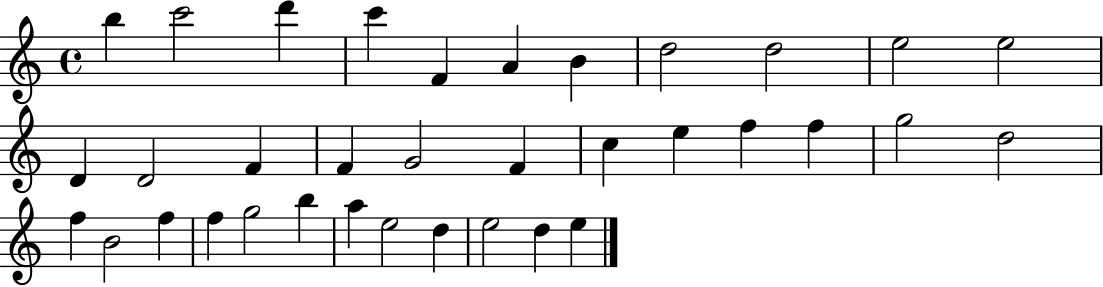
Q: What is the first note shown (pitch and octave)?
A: B5